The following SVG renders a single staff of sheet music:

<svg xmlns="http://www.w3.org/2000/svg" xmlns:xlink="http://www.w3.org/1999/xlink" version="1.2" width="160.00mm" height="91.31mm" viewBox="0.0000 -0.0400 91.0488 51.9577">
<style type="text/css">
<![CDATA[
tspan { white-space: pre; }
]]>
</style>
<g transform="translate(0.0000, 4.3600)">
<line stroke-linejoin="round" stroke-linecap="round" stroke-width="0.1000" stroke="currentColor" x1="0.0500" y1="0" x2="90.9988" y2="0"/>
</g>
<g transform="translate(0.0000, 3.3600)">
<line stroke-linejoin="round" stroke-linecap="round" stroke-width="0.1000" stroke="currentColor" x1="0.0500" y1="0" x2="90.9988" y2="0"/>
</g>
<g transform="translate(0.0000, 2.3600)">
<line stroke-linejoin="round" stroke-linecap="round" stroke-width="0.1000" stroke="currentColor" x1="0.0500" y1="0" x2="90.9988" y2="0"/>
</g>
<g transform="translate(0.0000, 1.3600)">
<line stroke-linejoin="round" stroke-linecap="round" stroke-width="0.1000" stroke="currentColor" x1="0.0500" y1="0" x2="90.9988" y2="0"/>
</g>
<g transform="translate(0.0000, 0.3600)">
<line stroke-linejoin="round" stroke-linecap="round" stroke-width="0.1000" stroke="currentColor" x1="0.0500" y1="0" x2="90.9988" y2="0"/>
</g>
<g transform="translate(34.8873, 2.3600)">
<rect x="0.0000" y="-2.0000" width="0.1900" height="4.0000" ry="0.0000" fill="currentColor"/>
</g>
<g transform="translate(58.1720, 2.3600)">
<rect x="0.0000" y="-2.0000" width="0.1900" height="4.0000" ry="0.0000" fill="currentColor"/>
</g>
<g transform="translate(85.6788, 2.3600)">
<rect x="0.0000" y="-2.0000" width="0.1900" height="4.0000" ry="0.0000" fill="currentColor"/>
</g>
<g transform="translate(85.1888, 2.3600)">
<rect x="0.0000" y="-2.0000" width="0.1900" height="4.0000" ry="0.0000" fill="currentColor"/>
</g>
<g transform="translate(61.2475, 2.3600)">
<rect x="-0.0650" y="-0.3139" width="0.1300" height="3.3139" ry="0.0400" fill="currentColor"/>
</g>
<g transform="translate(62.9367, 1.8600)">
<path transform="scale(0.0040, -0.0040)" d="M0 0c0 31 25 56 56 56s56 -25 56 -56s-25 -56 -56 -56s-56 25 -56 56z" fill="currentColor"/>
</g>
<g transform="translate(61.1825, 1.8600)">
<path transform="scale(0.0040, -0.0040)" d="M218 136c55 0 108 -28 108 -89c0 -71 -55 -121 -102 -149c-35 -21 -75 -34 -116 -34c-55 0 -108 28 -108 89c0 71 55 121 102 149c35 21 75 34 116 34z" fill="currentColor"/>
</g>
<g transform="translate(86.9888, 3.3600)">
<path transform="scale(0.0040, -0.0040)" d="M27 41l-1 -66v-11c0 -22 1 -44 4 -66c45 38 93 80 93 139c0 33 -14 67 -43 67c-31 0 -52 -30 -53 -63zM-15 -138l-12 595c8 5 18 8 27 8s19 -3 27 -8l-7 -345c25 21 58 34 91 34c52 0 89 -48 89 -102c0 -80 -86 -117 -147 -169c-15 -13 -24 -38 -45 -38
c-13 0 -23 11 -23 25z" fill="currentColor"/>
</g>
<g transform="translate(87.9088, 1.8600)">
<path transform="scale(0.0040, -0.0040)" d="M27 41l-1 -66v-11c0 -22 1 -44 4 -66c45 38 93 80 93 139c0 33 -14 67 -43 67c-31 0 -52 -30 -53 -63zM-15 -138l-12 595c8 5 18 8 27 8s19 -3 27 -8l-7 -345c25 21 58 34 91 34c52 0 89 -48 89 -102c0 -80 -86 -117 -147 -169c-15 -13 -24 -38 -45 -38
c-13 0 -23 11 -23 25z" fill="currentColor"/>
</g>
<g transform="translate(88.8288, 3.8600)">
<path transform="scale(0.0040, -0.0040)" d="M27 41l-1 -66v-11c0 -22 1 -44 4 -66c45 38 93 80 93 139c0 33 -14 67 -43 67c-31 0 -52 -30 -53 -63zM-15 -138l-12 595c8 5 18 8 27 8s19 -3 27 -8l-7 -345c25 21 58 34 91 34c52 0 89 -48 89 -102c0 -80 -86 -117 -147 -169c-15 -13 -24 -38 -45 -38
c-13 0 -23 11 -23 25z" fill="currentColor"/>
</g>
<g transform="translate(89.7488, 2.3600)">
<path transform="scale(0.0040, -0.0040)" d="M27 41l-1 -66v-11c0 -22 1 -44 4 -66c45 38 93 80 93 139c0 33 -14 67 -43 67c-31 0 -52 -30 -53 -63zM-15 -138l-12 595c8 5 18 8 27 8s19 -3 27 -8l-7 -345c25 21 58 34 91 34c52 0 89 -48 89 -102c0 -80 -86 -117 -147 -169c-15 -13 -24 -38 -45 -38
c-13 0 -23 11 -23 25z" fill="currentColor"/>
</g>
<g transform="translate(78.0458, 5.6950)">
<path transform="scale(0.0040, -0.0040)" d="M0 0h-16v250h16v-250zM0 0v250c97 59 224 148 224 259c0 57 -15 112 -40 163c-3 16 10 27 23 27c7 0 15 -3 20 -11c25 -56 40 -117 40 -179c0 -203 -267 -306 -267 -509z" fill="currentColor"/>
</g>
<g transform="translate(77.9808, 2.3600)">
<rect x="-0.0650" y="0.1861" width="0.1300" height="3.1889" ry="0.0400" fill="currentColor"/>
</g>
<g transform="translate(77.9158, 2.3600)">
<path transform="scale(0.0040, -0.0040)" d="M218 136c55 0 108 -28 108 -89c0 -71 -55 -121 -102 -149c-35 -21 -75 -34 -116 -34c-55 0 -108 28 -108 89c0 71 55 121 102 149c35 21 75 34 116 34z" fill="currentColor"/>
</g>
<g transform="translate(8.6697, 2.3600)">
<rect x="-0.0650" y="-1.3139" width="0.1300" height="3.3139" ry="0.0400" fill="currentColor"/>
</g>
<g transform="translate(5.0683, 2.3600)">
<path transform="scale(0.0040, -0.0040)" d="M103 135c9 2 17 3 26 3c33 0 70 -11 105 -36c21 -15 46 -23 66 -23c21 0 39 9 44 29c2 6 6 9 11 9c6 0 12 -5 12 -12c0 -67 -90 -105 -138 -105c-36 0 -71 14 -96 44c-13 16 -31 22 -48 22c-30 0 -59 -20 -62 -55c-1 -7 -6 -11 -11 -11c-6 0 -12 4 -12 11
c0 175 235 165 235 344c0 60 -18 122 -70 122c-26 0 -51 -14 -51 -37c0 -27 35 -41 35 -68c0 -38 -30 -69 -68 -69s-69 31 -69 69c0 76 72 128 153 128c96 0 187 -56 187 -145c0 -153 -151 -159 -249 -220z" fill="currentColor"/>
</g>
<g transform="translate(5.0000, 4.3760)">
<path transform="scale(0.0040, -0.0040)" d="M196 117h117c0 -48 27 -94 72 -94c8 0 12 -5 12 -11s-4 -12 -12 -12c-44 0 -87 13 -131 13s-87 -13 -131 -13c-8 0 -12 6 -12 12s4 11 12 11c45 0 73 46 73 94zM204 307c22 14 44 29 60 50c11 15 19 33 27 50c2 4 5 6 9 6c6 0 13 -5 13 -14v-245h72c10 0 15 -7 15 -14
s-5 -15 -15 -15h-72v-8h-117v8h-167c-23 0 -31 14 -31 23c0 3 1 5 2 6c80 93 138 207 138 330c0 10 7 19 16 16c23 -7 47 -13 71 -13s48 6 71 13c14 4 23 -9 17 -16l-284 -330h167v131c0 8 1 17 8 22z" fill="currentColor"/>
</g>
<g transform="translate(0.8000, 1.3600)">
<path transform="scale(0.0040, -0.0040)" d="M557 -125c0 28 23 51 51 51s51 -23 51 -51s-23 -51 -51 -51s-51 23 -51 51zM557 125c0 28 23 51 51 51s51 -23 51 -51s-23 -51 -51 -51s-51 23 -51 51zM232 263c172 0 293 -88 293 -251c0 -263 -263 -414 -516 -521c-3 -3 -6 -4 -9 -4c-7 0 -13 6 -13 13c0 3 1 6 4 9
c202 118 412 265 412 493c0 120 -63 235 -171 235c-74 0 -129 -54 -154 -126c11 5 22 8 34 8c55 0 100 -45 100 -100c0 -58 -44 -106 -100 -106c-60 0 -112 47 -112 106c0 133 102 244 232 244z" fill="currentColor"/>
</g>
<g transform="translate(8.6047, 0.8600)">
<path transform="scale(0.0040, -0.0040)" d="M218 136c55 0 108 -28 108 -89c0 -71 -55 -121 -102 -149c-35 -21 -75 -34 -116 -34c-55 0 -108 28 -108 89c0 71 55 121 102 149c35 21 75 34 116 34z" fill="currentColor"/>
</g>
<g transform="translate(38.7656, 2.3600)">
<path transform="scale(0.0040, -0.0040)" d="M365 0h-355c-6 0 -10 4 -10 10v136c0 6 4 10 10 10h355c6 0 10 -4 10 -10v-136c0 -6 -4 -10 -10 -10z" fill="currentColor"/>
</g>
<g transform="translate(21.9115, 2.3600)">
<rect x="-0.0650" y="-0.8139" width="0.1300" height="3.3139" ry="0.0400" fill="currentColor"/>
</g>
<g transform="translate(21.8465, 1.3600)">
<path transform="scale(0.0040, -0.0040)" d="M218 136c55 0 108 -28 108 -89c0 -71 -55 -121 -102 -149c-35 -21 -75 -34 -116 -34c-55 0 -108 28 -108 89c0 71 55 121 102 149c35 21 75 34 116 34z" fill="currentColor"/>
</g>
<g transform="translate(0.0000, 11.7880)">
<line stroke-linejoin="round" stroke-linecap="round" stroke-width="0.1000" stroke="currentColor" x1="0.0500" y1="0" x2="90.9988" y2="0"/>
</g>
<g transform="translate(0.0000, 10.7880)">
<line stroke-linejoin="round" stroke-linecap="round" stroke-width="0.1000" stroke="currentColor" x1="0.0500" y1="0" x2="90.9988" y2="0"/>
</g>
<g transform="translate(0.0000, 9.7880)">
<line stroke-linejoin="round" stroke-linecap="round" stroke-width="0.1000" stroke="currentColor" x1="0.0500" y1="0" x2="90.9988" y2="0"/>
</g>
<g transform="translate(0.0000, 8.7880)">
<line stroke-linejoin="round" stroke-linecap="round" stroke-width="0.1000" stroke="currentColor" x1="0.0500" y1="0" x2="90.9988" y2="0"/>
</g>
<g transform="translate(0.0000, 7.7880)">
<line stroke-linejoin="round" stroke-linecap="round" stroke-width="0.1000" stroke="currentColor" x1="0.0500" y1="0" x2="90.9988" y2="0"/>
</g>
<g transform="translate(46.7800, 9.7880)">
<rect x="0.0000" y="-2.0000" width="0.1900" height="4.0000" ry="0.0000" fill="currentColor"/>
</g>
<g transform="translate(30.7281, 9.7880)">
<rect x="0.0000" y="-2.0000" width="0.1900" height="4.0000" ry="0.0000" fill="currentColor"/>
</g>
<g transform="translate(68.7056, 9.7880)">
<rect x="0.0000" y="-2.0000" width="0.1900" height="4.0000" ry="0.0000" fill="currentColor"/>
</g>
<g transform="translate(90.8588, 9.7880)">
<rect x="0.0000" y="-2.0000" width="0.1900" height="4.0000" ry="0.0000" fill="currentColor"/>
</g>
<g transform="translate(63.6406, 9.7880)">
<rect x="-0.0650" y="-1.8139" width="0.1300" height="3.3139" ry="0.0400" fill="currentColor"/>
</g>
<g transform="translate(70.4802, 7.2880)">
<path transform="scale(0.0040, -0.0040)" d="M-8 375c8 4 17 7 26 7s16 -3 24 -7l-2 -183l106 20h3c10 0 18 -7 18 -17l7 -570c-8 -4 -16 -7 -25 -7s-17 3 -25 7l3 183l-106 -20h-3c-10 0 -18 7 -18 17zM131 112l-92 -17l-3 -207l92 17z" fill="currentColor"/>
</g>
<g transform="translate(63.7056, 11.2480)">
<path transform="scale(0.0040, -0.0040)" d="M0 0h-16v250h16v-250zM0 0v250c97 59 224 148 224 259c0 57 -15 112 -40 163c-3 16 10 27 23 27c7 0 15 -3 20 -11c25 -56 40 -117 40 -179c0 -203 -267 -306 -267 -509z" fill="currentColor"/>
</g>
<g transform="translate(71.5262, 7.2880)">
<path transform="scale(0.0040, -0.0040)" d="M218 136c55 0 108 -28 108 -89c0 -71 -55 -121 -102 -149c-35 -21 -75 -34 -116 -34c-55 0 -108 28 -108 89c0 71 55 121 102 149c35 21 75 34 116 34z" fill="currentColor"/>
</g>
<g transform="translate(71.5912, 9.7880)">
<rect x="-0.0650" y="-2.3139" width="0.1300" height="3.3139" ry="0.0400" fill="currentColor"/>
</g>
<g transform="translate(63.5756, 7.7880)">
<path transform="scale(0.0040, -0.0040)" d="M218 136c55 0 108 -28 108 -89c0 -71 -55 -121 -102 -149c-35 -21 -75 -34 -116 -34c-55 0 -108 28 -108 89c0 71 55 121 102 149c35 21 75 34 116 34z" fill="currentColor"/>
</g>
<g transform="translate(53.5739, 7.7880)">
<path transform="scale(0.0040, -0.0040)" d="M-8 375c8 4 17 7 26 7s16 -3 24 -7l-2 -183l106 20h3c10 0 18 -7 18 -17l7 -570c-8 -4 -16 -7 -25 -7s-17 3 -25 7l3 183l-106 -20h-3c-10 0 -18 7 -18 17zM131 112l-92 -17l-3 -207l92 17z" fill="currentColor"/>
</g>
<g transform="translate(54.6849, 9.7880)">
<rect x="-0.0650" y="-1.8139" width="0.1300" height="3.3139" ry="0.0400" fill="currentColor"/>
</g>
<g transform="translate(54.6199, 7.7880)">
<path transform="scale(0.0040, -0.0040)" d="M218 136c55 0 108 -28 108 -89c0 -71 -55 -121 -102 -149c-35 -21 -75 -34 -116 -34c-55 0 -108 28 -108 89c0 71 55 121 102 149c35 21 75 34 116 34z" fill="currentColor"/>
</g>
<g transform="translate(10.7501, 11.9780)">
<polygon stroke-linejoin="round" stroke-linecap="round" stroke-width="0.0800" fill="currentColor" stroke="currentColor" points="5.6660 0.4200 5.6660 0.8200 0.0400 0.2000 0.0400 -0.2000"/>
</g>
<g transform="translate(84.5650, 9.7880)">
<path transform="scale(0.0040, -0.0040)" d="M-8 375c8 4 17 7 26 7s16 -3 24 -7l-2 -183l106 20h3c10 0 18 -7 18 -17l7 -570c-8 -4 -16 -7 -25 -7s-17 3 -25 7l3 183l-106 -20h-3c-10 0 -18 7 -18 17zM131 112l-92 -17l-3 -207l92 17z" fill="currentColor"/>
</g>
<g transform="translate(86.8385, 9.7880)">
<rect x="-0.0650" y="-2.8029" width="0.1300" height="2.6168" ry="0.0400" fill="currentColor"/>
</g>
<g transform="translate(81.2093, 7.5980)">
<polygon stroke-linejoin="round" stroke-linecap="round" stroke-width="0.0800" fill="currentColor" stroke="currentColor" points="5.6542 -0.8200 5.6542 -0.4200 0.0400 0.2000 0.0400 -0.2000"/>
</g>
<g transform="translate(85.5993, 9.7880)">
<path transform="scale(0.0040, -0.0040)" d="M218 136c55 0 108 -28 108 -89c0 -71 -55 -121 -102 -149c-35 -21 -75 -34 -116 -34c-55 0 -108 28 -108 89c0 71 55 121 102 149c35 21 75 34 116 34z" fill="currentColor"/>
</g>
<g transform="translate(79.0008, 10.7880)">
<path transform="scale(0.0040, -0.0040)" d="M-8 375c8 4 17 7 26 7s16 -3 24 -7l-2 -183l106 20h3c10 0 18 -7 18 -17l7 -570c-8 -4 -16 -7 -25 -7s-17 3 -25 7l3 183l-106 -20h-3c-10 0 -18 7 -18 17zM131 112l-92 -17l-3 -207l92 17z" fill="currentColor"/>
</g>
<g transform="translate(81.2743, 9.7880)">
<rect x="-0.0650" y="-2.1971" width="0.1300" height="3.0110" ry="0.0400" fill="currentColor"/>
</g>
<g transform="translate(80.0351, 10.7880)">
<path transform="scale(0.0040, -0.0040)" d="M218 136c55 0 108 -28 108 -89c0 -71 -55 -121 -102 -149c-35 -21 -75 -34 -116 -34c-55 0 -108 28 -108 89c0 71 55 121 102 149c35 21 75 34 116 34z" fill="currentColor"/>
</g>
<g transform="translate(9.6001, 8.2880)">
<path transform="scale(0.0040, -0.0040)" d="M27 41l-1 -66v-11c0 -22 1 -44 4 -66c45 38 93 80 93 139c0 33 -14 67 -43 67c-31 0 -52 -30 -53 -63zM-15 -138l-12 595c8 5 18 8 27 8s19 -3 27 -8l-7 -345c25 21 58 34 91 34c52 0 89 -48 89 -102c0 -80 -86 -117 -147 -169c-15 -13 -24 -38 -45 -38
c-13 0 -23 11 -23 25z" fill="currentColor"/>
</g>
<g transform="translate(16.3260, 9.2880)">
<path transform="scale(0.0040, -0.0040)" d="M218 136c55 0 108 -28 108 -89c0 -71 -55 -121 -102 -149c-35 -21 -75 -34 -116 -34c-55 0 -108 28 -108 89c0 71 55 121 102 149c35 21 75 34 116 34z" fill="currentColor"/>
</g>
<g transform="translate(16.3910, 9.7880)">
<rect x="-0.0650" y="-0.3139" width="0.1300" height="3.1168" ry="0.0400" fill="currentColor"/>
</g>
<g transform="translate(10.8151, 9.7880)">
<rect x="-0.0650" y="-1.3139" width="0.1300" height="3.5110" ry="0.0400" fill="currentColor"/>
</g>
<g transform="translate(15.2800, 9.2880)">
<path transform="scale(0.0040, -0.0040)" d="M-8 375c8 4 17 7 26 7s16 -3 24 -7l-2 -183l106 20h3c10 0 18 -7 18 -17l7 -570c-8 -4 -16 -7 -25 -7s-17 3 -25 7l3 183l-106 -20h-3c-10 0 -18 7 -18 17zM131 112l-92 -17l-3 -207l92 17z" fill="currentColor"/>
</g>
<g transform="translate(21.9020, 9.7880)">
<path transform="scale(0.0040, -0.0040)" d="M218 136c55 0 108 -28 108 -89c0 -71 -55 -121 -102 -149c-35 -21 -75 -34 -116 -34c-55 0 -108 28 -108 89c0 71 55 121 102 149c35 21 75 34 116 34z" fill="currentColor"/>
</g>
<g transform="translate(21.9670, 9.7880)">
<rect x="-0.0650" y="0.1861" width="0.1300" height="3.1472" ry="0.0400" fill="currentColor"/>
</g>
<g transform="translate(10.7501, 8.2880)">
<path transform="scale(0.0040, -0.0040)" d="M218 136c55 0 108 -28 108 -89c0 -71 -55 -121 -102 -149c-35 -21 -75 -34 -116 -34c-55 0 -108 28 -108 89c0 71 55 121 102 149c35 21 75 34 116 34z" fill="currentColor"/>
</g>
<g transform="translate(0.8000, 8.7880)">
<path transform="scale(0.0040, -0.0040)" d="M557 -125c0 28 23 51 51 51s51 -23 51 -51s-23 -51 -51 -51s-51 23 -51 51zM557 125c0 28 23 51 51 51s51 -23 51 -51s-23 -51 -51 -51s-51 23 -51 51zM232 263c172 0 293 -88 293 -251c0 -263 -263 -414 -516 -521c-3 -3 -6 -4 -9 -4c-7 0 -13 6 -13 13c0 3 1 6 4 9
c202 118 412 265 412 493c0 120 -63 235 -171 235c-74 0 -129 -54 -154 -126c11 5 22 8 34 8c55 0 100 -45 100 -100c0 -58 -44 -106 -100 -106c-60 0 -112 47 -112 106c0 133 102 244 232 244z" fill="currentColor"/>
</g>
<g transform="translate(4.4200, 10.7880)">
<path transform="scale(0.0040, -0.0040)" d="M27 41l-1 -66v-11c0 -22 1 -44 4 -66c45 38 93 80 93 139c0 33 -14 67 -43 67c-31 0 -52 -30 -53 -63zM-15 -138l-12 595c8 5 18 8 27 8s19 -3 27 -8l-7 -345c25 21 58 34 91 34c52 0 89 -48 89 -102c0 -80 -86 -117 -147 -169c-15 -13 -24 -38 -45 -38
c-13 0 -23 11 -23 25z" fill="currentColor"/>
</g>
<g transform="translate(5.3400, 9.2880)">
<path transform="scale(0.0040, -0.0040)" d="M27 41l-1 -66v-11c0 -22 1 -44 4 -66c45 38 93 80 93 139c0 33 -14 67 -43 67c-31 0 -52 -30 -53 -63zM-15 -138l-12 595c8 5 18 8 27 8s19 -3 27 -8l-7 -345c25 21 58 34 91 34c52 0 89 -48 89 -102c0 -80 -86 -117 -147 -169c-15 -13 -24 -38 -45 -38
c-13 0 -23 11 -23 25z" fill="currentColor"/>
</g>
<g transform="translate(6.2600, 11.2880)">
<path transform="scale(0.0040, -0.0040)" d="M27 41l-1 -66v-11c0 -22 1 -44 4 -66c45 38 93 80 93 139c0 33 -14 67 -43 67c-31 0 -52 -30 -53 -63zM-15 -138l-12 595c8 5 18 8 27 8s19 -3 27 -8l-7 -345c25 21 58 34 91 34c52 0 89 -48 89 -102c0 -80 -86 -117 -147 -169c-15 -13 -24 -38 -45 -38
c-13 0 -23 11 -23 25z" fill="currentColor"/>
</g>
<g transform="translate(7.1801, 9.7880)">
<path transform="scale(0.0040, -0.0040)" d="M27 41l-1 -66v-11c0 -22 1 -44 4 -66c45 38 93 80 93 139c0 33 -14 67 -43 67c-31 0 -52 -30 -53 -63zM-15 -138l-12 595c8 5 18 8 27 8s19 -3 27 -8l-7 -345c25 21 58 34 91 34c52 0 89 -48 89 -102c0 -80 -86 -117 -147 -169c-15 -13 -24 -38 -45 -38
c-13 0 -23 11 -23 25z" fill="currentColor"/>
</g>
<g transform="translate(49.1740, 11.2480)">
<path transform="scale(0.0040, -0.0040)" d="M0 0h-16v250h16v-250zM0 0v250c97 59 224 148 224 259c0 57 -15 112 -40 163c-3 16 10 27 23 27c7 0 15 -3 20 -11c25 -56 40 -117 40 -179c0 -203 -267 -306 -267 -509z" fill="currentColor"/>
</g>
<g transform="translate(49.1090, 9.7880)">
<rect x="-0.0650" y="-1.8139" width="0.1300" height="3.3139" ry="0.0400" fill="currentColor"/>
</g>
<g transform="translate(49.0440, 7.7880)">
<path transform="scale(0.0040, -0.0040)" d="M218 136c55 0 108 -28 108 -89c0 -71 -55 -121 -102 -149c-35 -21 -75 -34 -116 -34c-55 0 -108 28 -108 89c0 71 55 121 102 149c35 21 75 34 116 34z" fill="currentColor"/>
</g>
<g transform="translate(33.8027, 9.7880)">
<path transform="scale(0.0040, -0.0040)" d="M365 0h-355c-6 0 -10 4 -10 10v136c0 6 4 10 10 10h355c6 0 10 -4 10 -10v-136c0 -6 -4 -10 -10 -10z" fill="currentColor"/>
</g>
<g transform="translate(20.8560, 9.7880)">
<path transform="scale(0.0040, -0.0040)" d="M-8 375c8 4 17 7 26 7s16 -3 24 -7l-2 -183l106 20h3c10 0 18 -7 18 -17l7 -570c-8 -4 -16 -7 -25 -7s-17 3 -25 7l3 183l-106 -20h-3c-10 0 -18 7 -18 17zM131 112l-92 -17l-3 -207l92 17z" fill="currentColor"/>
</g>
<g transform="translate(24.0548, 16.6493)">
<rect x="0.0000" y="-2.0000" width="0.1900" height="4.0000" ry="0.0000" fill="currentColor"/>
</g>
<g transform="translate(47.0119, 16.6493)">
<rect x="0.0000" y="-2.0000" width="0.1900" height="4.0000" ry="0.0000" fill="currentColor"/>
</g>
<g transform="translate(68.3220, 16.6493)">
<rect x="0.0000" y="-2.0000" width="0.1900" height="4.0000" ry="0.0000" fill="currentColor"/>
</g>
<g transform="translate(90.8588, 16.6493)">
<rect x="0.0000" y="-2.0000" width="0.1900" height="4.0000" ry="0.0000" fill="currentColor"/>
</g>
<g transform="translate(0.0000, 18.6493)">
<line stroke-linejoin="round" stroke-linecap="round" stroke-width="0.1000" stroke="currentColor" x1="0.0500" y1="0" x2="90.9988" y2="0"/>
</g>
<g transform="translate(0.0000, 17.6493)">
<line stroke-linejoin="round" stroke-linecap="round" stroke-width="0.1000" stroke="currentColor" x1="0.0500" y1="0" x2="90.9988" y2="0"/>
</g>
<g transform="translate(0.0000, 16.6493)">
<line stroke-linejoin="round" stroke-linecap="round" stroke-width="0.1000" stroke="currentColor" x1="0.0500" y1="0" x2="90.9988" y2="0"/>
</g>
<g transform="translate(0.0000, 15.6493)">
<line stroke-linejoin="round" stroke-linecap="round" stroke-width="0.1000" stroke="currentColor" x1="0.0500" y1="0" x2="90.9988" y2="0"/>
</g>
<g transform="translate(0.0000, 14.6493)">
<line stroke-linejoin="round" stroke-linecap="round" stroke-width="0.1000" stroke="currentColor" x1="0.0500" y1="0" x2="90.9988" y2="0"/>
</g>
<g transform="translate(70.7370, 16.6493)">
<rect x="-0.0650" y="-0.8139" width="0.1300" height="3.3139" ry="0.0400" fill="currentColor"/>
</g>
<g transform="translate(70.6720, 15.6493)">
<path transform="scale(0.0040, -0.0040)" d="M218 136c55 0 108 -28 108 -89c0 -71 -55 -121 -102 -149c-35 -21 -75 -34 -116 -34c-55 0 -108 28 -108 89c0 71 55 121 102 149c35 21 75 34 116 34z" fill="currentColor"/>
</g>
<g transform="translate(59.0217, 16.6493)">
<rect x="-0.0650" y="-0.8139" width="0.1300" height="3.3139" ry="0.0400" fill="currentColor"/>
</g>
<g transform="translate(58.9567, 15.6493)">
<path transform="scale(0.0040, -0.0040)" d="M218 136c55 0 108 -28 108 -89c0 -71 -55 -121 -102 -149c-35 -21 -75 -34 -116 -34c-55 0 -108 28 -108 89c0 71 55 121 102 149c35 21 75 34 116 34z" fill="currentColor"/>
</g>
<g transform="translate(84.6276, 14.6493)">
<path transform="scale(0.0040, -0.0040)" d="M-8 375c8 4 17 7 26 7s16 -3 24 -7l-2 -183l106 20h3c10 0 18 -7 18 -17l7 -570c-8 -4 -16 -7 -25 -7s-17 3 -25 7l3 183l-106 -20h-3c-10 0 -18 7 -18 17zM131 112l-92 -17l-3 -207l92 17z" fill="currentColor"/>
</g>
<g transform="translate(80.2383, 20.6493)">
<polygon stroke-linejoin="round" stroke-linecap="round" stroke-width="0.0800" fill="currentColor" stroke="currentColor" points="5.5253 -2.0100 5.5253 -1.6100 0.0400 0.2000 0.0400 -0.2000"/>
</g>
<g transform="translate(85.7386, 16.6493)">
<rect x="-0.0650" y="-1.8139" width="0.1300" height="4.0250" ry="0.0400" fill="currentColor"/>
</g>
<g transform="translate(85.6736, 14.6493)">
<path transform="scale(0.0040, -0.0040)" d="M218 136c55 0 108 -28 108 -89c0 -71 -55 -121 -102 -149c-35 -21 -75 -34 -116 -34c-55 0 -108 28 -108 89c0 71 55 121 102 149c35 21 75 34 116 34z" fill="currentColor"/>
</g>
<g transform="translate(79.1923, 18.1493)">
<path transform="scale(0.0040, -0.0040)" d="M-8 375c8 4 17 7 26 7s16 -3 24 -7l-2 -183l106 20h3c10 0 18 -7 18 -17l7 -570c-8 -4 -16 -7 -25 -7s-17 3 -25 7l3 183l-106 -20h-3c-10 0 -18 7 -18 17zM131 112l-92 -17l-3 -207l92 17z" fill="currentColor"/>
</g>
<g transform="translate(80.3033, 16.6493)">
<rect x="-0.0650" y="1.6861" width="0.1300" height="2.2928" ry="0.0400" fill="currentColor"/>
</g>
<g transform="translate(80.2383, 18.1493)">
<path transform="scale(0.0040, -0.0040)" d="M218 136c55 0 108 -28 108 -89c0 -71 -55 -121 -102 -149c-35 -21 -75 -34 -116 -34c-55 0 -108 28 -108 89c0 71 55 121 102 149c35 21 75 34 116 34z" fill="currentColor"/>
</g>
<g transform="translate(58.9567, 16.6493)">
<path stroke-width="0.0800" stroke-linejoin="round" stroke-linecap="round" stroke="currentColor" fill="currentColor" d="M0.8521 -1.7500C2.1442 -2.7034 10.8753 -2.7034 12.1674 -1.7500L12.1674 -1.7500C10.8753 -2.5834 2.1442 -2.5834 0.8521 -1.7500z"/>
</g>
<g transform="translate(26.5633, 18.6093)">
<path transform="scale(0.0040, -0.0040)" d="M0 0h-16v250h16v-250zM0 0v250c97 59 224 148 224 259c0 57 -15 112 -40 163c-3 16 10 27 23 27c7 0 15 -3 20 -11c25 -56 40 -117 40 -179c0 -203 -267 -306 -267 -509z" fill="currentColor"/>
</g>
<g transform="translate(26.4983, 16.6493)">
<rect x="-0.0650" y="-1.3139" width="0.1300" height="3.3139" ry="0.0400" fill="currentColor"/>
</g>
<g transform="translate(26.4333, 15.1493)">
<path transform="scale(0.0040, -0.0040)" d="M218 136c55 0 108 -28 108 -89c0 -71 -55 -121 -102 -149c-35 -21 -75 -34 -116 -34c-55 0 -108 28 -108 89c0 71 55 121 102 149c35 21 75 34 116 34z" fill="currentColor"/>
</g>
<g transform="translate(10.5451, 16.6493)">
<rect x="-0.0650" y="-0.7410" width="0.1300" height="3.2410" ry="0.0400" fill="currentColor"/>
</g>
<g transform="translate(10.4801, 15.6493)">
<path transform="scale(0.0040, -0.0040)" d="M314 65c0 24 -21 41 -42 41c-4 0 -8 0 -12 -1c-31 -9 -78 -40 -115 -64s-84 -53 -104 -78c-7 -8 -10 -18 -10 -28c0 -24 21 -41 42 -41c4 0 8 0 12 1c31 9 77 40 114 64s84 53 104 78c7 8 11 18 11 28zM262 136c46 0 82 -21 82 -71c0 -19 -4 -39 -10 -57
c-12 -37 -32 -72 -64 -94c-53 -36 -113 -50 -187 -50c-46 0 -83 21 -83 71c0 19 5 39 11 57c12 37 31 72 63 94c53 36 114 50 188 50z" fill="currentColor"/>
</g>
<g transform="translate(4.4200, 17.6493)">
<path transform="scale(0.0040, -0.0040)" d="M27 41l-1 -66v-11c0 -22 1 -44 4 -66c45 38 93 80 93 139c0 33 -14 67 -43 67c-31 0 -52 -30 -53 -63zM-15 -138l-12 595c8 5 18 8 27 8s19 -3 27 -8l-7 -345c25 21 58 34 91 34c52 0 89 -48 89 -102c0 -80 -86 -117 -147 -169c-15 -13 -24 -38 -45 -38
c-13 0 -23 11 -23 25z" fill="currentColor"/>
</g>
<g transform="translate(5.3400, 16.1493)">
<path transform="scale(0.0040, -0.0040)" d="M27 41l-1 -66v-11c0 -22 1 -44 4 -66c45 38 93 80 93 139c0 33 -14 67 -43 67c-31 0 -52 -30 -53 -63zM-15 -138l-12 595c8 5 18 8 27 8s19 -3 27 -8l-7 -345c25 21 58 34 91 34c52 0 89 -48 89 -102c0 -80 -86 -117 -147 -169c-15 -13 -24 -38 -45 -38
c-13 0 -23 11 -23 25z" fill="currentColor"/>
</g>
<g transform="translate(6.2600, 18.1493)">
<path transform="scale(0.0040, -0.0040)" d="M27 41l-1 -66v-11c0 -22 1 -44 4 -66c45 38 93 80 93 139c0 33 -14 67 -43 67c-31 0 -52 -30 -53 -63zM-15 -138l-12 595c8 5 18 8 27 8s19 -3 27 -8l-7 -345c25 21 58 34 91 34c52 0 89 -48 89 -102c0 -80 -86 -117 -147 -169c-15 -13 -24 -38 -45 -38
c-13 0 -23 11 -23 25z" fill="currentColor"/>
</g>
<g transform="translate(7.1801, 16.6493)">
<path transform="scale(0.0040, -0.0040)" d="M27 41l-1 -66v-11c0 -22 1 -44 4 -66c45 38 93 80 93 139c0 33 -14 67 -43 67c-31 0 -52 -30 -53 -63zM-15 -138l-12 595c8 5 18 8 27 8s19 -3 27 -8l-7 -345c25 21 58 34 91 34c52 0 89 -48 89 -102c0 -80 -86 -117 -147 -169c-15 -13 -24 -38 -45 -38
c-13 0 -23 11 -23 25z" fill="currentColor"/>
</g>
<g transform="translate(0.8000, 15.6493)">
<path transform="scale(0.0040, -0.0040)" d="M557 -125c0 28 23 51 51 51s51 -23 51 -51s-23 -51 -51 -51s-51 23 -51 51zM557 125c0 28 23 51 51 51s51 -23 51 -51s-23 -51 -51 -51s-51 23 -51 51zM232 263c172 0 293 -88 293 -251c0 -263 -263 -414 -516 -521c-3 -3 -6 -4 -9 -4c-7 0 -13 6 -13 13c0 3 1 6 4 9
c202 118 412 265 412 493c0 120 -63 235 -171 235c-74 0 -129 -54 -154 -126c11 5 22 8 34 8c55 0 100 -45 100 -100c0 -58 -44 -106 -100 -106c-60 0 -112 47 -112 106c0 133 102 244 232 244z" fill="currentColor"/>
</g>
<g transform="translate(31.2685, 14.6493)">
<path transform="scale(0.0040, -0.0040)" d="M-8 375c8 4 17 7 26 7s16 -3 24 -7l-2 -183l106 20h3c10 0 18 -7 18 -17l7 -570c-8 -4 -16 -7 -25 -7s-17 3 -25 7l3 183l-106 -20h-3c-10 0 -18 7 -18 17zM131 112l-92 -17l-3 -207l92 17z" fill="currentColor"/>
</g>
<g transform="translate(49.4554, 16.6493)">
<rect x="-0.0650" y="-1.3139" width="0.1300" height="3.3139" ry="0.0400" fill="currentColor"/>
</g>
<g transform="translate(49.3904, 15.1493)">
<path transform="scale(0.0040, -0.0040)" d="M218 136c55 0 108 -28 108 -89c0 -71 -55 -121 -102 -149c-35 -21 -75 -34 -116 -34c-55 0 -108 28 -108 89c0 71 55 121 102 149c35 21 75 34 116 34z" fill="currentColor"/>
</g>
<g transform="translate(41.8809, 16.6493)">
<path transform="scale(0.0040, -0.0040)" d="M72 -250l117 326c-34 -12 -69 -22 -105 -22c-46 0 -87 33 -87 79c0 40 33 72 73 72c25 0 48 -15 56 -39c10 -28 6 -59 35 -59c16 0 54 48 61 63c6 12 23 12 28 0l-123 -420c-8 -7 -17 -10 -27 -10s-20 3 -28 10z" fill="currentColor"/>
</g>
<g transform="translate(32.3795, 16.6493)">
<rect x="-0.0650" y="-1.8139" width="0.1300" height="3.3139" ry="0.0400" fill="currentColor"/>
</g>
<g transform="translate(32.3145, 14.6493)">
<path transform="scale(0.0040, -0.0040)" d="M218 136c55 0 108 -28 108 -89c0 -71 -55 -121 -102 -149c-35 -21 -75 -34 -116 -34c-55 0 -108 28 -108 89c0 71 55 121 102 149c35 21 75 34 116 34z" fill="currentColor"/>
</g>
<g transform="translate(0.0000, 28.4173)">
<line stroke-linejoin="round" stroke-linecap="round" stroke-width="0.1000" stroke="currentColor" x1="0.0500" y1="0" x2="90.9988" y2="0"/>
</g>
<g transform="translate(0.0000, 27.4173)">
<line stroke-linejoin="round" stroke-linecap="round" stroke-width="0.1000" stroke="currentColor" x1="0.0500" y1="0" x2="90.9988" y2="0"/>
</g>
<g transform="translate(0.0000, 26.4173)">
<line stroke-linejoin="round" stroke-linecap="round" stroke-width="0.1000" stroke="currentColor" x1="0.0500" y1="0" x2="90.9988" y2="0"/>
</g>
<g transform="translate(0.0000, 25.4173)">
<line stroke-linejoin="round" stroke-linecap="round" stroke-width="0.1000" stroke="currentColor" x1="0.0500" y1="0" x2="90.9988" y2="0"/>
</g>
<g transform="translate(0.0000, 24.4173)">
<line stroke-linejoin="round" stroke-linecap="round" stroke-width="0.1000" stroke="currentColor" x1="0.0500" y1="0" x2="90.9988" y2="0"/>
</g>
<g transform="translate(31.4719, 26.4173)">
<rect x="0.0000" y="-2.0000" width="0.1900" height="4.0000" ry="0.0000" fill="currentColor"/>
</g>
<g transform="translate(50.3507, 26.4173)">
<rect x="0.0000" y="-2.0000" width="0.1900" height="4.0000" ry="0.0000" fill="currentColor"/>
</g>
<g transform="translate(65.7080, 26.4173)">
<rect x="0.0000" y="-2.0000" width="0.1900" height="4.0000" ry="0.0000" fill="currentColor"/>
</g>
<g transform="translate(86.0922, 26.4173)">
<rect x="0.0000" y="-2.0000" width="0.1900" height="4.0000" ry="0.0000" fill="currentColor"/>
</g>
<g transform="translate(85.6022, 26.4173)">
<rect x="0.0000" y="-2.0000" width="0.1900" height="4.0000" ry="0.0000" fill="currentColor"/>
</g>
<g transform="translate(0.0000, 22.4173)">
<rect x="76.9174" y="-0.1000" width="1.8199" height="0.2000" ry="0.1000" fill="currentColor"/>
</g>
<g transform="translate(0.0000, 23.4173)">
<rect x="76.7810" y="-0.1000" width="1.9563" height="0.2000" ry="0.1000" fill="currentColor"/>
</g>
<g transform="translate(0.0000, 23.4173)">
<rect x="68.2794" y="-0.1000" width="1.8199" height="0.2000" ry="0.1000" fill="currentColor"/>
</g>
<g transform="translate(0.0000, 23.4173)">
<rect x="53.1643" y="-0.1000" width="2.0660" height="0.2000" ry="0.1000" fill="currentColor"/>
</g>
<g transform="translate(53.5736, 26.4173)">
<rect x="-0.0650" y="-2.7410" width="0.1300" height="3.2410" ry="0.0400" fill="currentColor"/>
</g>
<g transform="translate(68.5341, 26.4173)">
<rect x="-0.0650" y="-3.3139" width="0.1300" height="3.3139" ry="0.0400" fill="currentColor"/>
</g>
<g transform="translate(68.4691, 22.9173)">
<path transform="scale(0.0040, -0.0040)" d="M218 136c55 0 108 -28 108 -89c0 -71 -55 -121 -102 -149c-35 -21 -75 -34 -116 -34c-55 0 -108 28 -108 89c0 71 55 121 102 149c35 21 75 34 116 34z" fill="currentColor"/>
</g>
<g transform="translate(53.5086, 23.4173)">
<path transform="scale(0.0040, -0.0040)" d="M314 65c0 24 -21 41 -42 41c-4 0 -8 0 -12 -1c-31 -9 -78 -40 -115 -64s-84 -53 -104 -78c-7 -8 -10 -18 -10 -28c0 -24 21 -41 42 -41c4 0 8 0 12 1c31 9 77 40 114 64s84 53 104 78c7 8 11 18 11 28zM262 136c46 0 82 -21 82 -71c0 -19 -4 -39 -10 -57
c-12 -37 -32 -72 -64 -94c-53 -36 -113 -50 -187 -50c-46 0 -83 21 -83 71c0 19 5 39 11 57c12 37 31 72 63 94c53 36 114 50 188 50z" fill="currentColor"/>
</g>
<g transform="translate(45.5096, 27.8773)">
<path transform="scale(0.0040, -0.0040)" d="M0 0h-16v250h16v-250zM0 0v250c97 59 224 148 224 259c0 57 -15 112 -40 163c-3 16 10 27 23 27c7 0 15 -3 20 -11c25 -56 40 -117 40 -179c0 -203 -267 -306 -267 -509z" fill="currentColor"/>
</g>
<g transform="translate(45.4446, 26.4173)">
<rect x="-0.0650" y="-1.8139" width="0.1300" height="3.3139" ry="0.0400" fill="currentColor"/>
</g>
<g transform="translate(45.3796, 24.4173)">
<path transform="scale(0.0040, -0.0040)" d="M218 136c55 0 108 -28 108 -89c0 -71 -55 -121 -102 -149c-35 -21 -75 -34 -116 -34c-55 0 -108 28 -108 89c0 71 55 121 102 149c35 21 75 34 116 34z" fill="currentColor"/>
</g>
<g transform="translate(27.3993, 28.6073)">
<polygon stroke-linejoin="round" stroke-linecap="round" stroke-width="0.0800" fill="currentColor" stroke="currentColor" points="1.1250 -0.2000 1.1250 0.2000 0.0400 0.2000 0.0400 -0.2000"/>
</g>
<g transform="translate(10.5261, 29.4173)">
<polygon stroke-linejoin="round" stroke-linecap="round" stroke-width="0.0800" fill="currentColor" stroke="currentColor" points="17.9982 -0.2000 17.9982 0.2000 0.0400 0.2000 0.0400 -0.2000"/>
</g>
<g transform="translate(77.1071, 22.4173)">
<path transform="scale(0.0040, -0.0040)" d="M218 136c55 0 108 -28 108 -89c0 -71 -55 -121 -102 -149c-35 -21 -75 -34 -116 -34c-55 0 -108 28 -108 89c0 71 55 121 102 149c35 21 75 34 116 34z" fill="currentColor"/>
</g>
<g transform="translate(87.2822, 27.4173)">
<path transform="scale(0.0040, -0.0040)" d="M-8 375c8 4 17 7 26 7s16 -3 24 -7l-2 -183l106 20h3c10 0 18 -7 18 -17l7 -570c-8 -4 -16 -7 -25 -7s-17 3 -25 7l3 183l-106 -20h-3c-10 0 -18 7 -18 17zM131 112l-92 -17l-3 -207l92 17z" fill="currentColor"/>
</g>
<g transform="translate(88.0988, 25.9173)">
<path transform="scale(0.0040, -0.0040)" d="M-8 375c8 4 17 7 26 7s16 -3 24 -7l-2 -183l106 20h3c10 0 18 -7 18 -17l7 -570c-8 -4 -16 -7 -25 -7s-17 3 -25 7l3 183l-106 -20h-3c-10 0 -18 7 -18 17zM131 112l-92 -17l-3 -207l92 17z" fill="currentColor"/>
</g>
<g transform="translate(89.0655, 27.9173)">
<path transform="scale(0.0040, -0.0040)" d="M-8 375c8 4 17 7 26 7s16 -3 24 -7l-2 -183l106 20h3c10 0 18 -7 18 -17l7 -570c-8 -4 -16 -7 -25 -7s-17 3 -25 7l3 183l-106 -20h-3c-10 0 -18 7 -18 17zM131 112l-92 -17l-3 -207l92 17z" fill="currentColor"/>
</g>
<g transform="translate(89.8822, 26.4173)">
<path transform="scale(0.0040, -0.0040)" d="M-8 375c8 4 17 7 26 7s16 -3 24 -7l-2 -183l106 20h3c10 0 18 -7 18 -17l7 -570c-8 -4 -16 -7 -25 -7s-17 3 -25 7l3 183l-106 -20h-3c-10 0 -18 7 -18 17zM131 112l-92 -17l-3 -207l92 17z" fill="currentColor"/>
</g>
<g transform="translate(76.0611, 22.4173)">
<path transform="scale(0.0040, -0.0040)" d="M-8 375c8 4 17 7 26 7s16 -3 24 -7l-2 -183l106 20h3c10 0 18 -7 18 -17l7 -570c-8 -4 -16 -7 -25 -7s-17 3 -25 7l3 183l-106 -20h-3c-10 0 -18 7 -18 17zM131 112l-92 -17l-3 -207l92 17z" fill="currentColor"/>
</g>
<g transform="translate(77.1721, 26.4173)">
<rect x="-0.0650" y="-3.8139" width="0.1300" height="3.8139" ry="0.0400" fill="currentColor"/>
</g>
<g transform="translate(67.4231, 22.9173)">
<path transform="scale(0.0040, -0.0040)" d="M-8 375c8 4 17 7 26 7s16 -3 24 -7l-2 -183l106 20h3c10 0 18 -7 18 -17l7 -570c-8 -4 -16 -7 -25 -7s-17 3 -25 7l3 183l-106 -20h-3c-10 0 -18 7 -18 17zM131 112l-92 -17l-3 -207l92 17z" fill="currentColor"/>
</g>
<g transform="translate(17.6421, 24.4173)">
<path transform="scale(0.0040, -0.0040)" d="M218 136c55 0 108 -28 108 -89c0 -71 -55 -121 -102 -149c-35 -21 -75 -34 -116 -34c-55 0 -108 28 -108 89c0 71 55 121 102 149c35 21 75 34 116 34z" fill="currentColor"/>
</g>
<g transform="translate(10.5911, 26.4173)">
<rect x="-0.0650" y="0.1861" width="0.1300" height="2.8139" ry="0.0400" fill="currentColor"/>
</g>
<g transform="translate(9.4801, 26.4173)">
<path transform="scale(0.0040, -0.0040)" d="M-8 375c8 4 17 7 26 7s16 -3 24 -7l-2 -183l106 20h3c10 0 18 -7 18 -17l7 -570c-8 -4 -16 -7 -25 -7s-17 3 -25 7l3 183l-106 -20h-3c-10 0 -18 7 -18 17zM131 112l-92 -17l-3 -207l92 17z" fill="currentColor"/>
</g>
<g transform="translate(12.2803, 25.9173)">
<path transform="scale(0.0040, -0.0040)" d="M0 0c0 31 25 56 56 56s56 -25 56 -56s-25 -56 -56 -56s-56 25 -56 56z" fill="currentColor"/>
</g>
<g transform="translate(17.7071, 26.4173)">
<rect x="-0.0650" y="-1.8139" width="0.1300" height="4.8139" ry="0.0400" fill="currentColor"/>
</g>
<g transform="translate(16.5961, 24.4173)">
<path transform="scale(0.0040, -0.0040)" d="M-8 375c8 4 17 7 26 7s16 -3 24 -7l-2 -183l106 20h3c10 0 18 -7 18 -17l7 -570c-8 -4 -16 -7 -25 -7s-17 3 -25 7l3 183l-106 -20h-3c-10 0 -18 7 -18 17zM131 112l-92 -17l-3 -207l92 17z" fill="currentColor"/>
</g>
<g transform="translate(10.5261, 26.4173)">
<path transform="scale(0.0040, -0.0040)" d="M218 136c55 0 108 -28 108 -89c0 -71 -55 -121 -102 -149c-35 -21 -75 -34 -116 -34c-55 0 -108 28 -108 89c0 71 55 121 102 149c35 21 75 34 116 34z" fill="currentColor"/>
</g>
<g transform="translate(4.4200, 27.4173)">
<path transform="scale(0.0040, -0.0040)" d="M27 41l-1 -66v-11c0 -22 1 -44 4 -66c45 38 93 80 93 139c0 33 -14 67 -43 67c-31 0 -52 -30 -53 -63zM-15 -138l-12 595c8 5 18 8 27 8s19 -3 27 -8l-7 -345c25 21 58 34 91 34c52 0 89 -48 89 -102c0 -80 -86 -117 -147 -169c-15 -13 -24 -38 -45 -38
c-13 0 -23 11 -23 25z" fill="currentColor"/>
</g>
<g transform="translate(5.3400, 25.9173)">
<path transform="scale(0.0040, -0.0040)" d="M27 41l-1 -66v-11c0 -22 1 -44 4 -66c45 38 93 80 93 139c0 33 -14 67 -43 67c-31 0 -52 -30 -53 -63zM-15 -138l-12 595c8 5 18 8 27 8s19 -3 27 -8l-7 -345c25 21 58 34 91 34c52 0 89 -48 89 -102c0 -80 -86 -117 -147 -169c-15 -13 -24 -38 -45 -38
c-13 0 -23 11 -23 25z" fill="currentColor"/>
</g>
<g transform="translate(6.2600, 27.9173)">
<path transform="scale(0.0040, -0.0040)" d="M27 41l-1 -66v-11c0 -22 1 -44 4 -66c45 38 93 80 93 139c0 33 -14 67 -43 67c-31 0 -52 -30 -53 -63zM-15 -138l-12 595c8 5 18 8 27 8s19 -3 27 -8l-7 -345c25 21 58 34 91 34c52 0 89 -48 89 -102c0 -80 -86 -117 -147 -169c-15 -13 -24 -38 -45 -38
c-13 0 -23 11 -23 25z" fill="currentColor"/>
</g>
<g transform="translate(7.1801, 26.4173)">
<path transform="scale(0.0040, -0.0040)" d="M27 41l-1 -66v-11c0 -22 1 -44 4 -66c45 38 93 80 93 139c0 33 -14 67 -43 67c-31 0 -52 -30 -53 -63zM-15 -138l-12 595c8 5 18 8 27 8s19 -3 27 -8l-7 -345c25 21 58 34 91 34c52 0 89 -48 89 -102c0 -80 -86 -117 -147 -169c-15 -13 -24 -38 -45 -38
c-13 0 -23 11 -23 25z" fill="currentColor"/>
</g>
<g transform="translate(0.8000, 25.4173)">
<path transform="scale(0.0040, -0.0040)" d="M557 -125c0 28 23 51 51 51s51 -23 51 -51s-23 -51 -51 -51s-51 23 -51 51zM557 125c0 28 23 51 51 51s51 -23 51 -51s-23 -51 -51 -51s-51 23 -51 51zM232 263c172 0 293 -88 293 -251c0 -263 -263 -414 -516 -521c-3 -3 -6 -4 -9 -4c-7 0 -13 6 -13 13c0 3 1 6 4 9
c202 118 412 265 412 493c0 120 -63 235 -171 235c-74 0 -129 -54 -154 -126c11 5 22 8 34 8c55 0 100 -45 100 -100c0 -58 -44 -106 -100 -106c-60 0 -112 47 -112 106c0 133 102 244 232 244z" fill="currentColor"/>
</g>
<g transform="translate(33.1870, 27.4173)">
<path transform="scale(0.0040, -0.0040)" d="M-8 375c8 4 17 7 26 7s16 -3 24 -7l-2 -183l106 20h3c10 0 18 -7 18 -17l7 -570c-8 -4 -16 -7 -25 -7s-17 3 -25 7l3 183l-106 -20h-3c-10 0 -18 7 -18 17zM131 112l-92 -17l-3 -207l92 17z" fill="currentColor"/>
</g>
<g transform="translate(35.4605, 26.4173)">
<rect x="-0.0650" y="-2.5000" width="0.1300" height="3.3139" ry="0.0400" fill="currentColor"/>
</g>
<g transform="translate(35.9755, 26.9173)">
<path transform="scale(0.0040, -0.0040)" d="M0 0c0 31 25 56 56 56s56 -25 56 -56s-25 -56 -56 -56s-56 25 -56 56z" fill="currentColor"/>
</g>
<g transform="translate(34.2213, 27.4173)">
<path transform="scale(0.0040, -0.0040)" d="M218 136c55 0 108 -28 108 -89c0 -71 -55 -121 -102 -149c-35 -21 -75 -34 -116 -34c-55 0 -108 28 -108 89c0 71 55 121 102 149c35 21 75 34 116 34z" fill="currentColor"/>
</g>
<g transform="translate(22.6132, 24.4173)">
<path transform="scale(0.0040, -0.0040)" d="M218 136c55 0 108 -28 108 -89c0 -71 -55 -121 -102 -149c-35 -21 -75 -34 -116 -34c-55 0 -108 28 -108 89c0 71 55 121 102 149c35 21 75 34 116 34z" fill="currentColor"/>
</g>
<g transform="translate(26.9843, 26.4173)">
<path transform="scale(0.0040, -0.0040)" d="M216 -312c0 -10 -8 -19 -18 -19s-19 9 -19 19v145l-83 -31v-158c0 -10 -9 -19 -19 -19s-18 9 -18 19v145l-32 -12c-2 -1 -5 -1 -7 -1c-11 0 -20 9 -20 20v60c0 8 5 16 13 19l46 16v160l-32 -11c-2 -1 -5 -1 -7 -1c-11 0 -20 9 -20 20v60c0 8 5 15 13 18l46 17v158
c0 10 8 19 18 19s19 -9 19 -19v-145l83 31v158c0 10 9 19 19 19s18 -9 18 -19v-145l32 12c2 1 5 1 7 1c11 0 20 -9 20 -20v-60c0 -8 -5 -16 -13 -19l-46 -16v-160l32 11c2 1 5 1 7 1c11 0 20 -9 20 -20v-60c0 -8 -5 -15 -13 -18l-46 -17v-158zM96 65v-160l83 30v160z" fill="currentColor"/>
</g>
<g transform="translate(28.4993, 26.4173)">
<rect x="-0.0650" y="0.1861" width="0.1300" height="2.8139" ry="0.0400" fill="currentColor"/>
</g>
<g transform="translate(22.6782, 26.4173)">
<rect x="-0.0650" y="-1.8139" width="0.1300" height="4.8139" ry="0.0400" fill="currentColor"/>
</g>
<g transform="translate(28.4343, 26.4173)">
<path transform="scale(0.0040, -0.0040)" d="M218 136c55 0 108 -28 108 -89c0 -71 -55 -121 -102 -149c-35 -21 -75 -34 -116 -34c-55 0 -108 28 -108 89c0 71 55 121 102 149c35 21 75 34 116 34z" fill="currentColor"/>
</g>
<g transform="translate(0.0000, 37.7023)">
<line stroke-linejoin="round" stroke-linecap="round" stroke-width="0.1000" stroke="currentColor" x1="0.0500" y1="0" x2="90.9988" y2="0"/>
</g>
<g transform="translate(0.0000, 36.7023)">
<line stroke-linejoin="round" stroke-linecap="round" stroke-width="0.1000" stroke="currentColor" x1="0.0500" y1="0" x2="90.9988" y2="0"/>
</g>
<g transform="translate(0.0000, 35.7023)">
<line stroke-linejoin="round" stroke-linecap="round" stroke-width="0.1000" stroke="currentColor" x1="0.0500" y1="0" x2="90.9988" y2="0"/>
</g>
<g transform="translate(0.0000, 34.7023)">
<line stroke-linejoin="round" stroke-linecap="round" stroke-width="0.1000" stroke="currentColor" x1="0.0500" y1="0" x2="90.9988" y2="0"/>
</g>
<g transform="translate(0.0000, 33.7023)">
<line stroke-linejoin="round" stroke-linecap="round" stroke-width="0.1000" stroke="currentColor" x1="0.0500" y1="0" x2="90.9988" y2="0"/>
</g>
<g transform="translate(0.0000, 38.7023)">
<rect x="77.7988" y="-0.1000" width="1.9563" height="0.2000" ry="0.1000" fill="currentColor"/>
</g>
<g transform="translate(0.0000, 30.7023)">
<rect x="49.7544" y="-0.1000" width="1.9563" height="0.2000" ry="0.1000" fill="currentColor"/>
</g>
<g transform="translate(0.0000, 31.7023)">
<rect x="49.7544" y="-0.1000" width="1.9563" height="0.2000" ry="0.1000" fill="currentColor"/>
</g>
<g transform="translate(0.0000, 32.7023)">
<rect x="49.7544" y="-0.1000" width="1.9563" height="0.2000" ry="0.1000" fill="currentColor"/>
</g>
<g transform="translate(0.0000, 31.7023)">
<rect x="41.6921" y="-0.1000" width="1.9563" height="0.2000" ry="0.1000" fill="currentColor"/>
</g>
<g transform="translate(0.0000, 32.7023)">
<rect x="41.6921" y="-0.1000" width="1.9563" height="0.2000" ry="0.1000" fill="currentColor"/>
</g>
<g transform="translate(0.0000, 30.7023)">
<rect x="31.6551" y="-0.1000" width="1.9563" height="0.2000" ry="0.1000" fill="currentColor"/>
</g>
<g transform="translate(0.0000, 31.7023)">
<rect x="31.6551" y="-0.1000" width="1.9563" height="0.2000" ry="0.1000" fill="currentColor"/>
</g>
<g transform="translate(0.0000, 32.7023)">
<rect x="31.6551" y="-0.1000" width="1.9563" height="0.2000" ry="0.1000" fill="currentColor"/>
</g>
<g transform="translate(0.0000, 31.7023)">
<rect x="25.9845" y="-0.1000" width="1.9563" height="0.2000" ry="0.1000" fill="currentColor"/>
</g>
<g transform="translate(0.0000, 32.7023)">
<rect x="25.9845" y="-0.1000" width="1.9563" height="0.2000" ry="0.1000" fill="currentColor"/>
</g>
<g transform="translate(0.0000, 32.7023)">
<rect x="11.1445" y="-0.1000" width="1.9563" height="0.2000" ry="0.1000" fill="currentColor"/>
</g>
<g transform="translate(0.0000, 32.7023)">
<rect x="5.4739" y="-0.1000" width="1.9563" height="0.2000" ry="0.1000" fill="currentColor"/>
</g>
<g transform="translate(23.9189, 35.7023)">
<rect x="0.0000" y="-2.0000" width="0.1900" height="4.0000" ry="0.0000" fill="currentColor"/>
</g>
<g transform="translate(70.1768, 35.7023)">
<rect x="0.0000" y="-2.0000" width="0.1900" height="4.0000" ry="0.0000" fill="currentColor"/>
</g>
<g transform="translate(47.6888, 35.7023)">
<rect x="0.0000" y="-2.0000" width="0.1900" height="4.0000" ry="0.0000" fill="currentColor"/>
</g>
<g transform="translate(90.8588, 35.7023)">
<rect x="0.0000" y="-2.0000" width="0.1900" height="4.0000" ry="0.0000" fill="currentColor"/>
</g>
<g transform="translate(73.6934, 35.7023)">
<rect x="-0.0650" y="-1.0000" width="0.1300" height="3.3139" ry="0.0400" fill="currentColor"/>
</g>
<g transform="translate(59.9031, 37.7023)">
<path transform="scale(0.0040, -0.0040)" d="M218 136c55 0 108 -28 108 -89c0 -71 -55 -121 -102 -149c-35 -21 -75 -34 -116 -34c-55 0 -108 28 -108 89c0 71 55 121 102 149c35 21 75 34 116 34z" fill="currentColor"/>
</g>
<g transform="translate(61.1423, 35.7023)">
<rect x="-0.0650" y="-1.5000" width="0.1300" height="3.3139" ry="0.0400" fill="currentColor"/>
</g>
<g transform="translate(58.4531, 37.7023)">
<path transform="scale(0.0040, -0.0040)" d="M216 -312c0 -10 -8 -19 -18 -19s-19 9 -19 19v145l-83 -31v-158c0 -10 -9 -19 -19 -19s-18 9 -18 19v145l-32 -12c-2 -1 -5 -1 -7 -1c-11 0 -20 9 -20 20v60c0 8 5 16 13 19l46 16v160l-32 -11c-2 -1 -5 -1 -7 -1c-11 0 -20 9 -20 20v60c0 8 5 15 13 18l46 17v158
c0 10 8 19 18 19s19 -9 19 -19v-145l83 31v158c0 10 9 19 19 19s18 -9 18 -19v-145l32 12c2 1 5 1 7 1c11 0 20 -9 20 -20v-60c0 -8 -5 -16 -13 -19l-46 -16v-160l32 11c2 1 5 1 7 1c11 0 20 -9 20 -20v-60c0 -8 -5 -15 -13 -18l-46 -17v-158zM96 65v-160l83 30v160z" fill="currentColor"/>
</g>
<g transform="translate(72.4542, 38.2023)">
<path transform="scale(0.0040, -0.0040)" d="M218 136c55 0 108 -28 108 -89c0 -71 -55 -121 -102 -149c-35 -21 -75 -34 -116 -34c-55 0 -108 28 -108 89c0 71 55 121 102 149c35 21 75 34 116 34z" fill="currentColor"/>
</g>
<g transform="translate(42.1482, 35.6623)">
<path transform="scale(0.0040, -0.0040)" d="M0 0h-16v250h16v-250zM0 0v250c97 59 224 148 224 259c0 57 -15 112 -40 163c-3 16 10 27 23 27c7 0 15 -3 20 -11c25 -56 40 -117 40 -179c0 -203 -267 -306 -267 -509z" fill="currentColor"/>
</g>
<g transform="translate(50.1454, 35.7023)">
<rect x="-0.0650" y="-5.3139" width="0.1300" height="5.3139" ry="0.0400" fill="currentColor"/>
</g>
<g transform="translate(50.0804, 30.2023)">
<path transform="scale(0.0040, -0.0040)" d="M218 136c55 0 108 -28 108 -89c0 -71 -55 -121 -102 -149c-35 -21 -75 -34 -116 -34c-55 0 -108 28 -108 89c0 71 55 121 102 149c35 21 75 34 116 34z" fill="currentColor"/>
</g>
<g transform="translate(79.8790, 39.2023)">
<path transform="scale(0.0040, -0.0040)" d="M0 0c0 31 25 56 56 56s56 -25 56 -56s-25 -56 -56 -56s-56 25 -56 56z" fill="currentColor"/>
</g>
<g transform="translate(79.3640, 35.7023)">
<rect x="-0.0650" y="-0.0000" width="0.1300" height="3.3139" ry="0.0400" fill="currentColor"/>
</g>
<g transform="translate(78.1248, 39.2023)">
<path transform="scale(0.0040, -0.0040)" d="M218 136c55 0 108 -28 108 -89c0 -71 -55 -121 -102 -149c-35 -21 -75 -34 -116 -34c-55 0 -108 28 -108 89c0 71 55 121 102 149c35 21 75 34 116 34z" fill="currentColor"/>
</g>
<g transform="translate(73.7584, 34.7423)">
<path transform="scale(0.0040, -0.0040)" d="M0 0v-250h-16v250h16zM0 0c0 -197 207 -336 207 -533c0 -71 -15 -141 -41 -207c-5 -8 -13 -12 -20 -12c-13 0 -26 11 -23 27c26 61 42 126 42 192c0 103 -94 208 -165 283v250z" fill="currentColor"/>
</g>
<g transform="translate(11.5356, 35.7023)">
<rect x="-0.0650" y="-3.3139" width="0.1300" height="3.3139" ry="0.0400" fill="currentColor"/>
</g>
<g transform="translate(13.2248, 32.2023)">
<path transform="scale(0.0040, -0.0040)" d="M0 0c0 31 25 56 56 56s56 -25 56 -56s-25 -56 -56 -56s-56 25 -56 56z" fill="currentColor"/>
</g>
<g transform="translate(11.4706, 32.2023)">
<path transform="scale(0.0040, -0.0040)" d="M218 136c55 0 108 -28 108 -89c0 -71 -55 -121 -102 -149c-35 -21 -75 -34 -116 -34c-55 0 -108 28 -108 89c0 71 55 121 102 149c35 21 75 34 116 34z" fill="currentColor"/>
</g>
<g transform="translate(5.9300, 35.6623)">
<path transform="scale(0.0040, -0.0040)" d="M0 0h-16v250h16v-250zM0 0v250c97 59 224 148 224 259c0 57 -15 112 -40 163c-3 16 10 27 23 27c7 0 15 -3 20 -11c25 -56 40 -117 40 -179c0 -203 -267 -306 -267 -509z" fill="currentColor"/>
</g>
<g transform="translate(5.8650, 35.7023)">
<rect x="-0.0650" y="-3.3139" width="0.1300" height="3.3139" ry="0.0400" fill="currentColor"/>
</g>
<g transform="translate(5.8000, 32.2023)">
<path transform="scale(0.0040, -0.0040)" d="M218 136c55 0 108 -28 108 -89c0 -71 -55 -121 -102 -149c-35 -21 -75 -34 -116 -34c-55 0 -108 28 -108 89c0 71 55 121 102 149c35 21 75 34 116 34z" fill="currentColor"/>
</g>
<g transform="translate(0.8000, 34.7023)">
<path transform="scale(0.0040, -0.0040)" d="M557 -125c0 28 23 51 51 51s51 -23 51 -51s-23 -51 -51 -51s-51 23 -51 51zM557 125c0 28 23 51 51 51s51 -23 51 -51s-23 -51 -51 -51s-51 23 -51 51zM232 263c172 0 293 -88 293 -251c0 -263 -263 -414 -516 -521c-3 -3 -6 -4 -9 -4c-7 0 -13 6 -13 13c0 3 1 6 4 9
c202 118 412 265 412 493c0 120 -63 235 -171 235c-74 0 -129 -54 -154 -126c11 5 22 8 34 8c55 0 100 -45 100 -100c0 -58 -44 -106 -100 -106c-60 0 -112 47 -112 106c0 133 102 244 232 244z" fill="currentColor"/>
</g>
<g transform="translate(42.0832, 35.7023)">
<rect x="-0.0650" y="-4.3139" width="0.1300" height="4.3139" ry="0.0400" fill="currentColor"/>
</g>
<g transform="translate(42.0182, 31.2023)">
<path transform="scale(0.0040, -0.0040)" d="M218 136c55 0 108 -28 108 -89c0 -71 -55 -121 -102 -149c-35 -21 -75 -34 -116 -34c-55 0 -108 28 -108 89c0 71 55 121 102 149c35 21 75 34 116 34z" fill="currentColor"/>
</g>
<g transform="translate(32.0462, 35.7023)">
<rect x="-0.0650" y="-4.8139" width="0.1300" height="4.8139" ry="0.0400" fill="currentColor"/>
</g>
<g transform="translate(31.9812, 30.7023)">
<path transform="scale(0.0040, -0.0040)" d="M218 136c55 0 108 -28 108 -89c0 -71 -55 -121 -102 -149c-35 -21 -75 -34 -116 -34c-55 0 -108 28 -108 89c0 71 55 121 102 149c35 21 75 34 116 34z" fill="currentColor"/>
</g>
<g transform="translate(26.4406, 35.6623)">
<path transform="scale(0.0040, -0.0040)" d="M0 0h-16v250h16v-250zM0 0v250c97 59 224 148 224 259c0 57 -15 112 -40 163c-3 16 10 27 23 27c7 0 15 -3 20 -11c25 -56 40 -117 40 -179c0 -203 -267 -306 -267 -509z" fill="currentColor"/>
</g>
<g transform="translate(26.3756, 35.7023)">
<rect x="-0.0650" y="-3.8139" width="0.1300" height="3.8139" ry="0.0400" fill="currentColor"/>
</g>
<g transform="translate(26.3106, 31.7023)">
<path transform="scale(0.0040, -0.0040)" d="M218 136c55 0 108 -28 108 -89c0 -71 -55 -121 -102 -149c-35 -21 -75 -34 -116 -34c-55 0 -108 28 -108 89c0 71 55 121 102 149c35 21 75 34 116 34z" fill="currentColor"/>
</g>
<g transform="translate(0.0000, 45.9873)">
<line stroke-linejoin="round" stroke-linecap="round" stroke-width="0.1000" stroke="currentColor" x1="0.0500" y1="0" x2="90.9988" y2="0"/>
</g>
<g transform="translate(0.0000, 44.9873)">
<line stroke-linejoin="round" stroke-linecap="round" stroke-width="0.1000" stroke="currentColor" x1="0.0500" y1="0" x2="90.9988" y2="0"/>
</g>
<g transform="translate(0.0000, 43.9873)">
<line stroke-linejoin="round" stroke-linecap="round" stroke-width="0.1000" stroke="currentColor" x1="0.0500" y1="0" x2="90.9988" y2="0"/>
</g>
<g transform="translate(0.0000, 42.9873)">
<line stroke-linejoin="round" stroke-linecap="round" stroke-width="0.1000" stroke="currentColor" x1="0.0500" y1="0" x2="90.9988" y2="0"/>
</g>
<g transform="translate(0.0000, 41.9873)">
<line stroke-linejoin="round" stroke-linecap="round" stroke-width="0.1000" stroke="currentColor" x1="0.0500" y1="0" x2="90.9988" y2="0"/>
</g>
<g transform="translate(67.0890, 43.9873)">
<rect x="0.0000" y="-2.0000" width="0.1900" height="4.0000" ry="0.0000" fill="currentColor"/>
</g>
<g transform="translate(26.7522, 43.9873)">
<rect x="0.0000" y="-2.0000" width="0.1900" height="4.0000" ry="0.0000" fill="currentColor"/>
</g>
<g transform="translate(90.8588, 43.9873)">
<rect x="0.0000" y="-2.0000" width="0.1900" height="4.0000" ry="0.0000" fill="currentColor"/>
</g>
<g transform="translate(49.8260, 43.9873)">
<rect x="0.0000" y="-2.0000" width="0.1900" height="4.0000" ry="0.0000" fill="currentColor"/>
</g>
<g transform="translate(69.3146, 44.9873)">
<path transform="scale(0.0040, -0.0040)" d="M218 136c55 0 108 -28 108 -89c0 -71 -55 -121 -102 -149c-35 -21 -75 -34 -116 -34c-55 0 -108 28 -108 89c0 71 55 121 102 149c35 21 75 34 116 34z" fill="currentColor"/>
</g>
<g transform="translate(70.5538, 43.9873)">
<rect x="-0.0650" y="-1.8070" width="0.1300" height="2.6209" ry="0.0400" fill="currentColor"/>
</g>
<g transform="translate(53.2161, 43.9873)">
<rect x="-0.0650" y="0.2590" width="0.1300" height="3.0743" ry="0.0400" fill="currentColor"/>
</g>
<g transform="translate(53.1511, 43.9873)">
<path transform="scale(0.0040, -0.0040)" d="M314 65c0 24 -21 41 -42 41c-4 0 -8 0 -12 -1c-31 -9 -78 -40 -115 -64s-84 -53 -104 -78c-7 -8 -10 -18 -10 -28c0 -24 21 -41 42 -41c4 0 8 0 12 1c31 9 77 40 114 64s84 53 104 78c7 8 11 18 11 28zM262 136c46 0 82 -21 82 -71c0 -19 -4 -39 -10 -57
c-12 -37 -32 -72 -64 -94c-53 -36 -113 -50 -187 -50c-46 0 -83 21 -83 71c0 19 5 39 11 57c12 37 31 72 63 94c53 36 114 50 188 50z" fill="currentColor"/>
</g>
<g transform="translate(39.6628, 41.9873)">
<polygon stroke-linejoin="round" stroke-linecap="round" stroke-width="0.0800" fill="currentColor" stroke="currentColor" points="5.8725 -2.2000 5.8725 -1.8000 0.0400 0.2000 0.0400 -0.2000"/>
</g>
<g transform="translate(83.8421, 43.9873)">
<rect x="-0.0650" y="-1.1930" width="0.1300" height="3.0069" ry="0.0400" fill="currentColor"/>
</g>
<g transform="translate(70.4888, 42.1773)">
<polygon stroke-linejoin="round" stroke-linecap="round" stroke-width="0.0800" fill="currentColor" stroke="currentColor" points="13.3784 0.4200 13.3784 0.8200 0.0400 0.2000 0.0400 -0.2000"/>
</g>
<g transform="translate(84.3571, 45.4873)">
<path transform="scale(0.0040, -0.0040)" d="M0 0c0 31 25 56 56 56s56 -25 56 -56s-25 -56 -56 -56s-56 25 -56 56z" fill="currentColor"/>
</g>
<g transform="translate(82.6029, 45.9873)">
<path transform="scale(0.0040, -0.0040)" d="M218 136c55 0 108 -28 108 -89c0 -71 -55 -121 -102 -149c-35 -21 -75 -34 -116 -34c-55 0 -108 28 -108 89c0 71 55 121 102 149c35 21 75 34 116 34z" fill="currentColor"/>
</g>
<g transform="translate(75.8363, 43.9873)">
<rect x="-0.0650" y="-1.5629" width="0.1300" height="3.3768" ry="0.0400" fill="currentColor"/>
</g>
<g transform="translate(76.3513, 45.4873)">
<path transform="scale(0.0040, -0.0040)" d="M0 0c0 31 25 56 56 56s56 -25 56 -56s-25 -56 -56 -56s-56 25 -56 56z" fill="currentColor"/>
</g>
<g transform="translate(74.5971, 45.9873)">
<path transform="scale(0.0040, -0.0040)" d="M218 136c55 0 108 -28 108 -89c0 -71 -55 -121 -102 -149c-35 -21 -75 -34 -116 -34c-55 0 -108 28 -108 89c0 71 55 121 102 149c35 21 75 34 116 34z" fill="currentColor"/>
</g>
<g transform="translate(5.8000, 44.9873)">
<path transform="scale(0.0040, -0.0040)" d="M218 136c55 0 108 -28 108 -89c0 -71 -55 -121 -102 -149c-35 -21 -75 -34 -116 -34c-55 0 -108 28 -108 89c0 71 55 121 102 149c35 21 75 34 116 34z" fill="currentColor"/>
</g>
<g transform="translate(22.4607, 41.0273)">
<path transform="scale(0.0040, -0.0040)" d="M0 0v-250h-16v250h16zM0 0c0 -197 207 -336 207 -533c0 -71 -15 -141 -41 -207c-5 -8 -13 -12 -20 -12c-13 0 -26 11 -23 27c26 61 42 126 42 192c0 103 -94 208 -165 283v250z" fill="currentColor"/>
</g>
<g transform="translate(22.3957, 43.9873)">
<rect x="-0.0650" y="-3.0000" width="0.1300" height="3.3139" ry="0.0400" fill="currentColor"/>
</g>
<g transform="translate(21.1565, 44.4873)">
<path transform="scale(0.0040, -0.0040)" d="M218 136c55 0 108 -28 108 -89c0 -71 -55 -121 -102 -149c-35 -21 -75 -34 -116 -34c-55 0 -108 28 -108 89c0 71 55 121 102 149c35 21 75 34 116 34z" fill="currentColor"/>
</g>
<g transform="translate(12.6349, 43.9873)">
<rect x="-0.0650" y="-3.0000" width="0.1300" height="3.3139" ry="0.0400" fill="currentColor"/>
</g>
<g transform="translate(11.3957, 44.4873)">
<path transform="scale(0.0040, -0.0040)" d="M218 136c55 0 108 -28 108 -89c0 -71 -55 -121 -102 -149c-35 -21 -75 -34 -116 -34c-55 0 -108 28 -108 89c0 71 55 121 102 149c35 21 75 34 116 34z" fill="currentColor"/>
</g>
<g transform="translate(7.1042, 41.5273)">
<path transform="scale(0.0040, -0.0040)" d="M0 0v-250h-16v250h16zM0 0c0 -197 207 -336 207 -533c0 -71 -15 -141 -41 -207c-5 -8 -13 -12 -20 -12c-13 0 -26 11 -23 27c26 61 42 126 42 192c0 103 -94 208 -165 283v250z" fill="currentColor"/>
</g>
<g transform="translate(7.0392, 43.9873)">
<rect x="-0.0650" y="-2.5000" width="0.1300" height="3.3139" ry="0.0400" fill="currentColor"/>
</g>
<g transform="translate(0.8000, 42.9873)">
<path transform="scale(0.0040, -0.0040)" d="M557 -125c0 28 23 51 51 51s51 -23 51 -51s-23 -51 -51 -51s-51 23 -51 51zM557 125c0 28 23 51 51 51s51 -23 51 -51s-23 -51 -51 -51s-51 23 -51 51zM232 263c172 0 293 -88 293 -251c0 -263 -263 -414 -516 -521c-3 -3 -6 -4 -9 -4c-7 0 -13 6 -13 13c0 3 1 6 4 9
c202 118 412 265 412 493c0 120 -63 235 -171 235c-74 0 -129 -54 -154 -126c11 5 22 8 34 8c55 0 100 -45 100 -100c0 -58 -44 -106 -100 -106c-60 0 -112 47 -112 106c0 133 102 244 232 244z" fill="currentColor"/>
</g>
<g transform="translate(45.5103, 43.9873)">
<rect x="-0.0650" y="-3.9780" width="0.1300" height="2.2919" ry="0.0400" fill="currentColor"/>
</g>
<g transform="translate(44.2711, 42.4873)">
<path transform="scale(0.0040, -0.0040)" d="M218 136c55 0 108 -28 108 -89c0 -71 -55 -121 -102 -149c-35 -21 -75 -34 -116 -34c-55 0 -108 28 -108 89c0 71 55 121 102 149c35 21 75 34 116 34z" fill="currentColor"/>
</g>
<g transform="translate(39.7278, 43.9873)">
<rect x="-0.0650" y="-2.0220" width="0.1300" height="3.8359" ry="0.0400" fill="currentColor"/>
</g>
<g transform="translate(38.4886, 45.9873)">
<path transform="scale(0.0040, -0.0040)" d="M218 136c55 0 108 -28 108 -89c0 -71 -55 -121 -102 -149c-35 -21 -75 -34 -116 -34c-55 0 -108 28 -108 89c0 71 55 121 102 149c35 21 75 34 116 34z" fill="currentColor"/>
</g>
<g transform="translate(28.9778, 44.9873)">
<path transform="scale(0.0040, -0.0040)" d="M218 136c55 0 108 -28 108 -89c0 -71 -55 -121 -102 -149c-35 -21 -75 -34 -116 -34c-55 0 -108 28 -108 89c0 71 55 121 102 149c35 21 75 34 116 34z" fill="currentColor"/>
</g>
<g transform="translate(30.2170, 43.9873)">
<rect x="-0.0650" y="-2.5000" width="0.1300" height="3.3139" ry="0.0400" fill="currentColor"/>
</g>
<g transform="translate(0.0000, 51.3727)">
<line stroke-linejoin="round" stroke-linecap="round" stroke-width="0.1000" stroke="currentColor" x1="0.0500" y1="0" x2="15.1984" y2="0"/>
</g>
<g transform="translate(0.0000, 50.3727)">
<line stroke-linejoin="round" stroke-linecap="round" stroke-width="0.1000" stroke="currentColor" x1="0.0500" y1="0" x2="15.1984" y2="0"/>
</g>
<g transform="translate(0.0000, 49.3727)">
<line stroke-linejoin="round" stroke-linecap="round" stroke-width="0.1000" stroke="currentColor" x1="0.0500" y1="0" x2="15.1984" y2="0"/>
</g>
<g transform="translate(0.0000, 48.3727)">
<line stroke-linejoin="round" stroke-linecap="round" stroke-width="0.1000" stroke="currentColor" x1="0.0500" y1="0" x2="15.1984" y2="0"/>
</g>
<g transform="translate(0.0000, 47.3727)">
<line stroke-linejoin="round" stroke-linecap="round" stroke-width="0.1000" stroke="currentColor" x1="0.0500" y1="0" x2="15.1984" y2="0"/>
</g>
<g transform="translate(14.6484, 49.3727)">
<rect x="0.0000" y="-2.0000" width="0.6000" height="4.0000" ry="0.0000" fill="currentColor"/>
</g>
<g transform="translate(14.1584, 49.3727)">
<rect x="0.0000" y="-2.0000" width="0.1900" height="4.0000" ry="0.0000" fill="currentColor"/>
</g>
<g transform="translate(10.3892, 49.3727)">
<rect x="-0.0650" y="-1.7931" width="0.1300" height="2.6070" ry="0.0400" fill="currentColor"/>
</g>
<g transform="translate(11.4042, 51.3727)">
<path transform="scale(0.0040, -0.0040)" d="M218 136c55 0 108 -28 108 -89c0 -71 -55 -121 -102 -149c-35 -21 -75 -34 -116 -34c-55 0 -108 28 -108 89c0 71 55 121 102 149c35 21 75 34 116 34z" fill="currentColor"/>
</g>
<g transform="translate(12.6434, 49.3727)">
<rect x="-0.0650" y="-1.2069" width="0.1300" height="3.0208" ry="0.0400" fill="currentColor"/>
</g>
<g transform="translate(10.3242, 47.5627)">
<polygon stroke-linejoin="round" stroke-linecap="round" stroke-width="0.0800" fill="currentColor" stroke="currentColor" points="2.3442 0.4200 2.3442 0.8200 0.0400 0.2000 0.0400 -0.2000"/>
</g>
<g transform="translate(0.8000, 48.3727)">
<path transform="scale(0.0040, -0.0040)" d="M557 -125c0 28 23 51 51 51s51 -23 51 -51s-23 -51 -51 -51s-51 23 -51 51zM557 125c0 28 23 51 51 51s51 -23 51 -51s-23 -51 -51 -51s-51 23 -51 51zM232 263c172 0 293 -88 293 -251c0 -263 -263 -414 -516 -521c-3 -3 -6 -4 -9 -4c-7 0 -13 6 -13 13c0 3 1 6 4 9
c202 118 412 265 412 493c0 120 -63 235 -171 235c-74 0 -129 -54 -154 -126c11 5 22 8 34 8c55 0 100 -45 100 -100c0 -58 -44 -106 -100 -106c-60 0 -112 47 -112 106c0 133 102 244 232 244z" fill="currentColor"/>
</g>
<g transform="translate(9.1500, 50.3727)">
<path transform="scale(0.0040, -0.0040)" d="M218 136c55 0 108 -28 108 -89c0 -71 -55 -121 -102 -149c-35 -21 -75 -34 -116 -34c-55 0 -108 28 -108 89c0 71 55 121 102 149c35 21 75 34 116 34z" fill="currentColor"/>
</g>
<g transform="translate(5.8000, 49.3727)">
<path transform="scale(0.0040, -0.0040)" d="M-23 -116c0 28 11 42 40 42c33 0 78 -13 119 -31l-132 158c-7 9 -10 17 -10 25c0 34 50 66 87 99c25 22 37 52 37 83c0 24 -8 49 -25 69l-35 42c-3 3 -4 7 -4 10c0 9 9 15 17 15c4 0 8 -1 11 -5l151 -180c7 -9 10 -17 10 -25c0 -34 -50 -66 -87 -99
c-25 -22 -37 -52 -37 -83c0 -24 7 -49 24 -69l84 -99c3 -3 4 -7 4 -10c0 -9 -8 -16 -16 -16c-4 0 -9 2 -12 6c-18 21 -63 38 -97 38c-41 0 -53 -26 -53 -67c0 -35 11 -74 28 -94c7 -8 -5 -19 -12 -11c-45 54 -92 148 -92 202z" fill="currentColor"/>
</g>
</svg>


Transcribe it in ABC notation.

X:1
T:
M:2/4
L:1/8
K:C clef=bass
G,2 F,2 | z4 | E,3 D, ||
K:Fm clef=bass
_G, =E, =D,2 | z4 | A, =A,2 =A, | =B,2 =B,, =D, |
F,4 | G, =A,2 z | G,2 F,2- | F,2 =A,, =A, |
=D,3/2 =A, =A, ^D,/2 | =B,,3 A, | C4 | =D2 =E2 ||
K:C clef=bass
D D3 | E G2 F | A2 ^G,,2 | F,, D,,3 |
B,, C,2 C, | B,,2 G,, G, | D,4 | B,, G,,3/2 G,,3/2 |
z2 B,, G,, |]